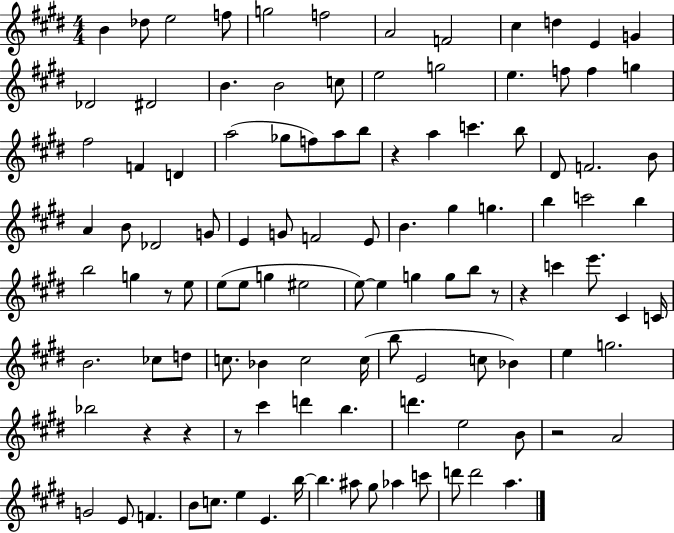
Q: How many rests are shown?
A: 8